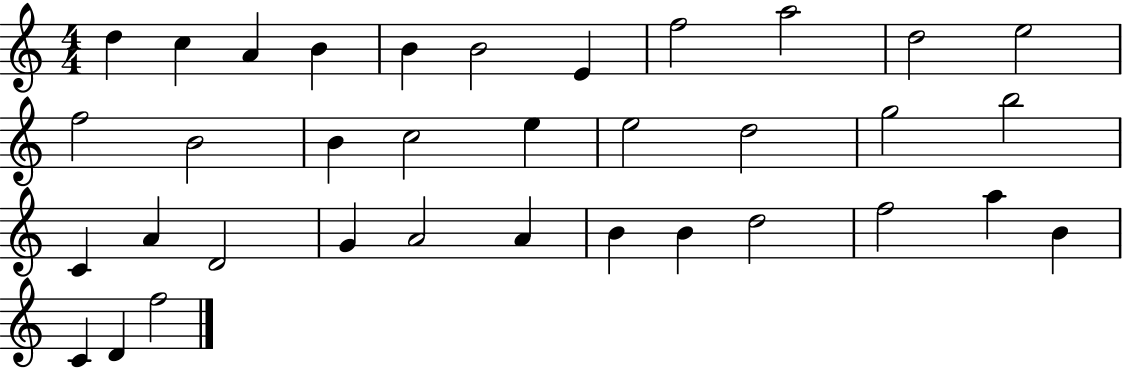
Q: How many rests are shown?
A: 0